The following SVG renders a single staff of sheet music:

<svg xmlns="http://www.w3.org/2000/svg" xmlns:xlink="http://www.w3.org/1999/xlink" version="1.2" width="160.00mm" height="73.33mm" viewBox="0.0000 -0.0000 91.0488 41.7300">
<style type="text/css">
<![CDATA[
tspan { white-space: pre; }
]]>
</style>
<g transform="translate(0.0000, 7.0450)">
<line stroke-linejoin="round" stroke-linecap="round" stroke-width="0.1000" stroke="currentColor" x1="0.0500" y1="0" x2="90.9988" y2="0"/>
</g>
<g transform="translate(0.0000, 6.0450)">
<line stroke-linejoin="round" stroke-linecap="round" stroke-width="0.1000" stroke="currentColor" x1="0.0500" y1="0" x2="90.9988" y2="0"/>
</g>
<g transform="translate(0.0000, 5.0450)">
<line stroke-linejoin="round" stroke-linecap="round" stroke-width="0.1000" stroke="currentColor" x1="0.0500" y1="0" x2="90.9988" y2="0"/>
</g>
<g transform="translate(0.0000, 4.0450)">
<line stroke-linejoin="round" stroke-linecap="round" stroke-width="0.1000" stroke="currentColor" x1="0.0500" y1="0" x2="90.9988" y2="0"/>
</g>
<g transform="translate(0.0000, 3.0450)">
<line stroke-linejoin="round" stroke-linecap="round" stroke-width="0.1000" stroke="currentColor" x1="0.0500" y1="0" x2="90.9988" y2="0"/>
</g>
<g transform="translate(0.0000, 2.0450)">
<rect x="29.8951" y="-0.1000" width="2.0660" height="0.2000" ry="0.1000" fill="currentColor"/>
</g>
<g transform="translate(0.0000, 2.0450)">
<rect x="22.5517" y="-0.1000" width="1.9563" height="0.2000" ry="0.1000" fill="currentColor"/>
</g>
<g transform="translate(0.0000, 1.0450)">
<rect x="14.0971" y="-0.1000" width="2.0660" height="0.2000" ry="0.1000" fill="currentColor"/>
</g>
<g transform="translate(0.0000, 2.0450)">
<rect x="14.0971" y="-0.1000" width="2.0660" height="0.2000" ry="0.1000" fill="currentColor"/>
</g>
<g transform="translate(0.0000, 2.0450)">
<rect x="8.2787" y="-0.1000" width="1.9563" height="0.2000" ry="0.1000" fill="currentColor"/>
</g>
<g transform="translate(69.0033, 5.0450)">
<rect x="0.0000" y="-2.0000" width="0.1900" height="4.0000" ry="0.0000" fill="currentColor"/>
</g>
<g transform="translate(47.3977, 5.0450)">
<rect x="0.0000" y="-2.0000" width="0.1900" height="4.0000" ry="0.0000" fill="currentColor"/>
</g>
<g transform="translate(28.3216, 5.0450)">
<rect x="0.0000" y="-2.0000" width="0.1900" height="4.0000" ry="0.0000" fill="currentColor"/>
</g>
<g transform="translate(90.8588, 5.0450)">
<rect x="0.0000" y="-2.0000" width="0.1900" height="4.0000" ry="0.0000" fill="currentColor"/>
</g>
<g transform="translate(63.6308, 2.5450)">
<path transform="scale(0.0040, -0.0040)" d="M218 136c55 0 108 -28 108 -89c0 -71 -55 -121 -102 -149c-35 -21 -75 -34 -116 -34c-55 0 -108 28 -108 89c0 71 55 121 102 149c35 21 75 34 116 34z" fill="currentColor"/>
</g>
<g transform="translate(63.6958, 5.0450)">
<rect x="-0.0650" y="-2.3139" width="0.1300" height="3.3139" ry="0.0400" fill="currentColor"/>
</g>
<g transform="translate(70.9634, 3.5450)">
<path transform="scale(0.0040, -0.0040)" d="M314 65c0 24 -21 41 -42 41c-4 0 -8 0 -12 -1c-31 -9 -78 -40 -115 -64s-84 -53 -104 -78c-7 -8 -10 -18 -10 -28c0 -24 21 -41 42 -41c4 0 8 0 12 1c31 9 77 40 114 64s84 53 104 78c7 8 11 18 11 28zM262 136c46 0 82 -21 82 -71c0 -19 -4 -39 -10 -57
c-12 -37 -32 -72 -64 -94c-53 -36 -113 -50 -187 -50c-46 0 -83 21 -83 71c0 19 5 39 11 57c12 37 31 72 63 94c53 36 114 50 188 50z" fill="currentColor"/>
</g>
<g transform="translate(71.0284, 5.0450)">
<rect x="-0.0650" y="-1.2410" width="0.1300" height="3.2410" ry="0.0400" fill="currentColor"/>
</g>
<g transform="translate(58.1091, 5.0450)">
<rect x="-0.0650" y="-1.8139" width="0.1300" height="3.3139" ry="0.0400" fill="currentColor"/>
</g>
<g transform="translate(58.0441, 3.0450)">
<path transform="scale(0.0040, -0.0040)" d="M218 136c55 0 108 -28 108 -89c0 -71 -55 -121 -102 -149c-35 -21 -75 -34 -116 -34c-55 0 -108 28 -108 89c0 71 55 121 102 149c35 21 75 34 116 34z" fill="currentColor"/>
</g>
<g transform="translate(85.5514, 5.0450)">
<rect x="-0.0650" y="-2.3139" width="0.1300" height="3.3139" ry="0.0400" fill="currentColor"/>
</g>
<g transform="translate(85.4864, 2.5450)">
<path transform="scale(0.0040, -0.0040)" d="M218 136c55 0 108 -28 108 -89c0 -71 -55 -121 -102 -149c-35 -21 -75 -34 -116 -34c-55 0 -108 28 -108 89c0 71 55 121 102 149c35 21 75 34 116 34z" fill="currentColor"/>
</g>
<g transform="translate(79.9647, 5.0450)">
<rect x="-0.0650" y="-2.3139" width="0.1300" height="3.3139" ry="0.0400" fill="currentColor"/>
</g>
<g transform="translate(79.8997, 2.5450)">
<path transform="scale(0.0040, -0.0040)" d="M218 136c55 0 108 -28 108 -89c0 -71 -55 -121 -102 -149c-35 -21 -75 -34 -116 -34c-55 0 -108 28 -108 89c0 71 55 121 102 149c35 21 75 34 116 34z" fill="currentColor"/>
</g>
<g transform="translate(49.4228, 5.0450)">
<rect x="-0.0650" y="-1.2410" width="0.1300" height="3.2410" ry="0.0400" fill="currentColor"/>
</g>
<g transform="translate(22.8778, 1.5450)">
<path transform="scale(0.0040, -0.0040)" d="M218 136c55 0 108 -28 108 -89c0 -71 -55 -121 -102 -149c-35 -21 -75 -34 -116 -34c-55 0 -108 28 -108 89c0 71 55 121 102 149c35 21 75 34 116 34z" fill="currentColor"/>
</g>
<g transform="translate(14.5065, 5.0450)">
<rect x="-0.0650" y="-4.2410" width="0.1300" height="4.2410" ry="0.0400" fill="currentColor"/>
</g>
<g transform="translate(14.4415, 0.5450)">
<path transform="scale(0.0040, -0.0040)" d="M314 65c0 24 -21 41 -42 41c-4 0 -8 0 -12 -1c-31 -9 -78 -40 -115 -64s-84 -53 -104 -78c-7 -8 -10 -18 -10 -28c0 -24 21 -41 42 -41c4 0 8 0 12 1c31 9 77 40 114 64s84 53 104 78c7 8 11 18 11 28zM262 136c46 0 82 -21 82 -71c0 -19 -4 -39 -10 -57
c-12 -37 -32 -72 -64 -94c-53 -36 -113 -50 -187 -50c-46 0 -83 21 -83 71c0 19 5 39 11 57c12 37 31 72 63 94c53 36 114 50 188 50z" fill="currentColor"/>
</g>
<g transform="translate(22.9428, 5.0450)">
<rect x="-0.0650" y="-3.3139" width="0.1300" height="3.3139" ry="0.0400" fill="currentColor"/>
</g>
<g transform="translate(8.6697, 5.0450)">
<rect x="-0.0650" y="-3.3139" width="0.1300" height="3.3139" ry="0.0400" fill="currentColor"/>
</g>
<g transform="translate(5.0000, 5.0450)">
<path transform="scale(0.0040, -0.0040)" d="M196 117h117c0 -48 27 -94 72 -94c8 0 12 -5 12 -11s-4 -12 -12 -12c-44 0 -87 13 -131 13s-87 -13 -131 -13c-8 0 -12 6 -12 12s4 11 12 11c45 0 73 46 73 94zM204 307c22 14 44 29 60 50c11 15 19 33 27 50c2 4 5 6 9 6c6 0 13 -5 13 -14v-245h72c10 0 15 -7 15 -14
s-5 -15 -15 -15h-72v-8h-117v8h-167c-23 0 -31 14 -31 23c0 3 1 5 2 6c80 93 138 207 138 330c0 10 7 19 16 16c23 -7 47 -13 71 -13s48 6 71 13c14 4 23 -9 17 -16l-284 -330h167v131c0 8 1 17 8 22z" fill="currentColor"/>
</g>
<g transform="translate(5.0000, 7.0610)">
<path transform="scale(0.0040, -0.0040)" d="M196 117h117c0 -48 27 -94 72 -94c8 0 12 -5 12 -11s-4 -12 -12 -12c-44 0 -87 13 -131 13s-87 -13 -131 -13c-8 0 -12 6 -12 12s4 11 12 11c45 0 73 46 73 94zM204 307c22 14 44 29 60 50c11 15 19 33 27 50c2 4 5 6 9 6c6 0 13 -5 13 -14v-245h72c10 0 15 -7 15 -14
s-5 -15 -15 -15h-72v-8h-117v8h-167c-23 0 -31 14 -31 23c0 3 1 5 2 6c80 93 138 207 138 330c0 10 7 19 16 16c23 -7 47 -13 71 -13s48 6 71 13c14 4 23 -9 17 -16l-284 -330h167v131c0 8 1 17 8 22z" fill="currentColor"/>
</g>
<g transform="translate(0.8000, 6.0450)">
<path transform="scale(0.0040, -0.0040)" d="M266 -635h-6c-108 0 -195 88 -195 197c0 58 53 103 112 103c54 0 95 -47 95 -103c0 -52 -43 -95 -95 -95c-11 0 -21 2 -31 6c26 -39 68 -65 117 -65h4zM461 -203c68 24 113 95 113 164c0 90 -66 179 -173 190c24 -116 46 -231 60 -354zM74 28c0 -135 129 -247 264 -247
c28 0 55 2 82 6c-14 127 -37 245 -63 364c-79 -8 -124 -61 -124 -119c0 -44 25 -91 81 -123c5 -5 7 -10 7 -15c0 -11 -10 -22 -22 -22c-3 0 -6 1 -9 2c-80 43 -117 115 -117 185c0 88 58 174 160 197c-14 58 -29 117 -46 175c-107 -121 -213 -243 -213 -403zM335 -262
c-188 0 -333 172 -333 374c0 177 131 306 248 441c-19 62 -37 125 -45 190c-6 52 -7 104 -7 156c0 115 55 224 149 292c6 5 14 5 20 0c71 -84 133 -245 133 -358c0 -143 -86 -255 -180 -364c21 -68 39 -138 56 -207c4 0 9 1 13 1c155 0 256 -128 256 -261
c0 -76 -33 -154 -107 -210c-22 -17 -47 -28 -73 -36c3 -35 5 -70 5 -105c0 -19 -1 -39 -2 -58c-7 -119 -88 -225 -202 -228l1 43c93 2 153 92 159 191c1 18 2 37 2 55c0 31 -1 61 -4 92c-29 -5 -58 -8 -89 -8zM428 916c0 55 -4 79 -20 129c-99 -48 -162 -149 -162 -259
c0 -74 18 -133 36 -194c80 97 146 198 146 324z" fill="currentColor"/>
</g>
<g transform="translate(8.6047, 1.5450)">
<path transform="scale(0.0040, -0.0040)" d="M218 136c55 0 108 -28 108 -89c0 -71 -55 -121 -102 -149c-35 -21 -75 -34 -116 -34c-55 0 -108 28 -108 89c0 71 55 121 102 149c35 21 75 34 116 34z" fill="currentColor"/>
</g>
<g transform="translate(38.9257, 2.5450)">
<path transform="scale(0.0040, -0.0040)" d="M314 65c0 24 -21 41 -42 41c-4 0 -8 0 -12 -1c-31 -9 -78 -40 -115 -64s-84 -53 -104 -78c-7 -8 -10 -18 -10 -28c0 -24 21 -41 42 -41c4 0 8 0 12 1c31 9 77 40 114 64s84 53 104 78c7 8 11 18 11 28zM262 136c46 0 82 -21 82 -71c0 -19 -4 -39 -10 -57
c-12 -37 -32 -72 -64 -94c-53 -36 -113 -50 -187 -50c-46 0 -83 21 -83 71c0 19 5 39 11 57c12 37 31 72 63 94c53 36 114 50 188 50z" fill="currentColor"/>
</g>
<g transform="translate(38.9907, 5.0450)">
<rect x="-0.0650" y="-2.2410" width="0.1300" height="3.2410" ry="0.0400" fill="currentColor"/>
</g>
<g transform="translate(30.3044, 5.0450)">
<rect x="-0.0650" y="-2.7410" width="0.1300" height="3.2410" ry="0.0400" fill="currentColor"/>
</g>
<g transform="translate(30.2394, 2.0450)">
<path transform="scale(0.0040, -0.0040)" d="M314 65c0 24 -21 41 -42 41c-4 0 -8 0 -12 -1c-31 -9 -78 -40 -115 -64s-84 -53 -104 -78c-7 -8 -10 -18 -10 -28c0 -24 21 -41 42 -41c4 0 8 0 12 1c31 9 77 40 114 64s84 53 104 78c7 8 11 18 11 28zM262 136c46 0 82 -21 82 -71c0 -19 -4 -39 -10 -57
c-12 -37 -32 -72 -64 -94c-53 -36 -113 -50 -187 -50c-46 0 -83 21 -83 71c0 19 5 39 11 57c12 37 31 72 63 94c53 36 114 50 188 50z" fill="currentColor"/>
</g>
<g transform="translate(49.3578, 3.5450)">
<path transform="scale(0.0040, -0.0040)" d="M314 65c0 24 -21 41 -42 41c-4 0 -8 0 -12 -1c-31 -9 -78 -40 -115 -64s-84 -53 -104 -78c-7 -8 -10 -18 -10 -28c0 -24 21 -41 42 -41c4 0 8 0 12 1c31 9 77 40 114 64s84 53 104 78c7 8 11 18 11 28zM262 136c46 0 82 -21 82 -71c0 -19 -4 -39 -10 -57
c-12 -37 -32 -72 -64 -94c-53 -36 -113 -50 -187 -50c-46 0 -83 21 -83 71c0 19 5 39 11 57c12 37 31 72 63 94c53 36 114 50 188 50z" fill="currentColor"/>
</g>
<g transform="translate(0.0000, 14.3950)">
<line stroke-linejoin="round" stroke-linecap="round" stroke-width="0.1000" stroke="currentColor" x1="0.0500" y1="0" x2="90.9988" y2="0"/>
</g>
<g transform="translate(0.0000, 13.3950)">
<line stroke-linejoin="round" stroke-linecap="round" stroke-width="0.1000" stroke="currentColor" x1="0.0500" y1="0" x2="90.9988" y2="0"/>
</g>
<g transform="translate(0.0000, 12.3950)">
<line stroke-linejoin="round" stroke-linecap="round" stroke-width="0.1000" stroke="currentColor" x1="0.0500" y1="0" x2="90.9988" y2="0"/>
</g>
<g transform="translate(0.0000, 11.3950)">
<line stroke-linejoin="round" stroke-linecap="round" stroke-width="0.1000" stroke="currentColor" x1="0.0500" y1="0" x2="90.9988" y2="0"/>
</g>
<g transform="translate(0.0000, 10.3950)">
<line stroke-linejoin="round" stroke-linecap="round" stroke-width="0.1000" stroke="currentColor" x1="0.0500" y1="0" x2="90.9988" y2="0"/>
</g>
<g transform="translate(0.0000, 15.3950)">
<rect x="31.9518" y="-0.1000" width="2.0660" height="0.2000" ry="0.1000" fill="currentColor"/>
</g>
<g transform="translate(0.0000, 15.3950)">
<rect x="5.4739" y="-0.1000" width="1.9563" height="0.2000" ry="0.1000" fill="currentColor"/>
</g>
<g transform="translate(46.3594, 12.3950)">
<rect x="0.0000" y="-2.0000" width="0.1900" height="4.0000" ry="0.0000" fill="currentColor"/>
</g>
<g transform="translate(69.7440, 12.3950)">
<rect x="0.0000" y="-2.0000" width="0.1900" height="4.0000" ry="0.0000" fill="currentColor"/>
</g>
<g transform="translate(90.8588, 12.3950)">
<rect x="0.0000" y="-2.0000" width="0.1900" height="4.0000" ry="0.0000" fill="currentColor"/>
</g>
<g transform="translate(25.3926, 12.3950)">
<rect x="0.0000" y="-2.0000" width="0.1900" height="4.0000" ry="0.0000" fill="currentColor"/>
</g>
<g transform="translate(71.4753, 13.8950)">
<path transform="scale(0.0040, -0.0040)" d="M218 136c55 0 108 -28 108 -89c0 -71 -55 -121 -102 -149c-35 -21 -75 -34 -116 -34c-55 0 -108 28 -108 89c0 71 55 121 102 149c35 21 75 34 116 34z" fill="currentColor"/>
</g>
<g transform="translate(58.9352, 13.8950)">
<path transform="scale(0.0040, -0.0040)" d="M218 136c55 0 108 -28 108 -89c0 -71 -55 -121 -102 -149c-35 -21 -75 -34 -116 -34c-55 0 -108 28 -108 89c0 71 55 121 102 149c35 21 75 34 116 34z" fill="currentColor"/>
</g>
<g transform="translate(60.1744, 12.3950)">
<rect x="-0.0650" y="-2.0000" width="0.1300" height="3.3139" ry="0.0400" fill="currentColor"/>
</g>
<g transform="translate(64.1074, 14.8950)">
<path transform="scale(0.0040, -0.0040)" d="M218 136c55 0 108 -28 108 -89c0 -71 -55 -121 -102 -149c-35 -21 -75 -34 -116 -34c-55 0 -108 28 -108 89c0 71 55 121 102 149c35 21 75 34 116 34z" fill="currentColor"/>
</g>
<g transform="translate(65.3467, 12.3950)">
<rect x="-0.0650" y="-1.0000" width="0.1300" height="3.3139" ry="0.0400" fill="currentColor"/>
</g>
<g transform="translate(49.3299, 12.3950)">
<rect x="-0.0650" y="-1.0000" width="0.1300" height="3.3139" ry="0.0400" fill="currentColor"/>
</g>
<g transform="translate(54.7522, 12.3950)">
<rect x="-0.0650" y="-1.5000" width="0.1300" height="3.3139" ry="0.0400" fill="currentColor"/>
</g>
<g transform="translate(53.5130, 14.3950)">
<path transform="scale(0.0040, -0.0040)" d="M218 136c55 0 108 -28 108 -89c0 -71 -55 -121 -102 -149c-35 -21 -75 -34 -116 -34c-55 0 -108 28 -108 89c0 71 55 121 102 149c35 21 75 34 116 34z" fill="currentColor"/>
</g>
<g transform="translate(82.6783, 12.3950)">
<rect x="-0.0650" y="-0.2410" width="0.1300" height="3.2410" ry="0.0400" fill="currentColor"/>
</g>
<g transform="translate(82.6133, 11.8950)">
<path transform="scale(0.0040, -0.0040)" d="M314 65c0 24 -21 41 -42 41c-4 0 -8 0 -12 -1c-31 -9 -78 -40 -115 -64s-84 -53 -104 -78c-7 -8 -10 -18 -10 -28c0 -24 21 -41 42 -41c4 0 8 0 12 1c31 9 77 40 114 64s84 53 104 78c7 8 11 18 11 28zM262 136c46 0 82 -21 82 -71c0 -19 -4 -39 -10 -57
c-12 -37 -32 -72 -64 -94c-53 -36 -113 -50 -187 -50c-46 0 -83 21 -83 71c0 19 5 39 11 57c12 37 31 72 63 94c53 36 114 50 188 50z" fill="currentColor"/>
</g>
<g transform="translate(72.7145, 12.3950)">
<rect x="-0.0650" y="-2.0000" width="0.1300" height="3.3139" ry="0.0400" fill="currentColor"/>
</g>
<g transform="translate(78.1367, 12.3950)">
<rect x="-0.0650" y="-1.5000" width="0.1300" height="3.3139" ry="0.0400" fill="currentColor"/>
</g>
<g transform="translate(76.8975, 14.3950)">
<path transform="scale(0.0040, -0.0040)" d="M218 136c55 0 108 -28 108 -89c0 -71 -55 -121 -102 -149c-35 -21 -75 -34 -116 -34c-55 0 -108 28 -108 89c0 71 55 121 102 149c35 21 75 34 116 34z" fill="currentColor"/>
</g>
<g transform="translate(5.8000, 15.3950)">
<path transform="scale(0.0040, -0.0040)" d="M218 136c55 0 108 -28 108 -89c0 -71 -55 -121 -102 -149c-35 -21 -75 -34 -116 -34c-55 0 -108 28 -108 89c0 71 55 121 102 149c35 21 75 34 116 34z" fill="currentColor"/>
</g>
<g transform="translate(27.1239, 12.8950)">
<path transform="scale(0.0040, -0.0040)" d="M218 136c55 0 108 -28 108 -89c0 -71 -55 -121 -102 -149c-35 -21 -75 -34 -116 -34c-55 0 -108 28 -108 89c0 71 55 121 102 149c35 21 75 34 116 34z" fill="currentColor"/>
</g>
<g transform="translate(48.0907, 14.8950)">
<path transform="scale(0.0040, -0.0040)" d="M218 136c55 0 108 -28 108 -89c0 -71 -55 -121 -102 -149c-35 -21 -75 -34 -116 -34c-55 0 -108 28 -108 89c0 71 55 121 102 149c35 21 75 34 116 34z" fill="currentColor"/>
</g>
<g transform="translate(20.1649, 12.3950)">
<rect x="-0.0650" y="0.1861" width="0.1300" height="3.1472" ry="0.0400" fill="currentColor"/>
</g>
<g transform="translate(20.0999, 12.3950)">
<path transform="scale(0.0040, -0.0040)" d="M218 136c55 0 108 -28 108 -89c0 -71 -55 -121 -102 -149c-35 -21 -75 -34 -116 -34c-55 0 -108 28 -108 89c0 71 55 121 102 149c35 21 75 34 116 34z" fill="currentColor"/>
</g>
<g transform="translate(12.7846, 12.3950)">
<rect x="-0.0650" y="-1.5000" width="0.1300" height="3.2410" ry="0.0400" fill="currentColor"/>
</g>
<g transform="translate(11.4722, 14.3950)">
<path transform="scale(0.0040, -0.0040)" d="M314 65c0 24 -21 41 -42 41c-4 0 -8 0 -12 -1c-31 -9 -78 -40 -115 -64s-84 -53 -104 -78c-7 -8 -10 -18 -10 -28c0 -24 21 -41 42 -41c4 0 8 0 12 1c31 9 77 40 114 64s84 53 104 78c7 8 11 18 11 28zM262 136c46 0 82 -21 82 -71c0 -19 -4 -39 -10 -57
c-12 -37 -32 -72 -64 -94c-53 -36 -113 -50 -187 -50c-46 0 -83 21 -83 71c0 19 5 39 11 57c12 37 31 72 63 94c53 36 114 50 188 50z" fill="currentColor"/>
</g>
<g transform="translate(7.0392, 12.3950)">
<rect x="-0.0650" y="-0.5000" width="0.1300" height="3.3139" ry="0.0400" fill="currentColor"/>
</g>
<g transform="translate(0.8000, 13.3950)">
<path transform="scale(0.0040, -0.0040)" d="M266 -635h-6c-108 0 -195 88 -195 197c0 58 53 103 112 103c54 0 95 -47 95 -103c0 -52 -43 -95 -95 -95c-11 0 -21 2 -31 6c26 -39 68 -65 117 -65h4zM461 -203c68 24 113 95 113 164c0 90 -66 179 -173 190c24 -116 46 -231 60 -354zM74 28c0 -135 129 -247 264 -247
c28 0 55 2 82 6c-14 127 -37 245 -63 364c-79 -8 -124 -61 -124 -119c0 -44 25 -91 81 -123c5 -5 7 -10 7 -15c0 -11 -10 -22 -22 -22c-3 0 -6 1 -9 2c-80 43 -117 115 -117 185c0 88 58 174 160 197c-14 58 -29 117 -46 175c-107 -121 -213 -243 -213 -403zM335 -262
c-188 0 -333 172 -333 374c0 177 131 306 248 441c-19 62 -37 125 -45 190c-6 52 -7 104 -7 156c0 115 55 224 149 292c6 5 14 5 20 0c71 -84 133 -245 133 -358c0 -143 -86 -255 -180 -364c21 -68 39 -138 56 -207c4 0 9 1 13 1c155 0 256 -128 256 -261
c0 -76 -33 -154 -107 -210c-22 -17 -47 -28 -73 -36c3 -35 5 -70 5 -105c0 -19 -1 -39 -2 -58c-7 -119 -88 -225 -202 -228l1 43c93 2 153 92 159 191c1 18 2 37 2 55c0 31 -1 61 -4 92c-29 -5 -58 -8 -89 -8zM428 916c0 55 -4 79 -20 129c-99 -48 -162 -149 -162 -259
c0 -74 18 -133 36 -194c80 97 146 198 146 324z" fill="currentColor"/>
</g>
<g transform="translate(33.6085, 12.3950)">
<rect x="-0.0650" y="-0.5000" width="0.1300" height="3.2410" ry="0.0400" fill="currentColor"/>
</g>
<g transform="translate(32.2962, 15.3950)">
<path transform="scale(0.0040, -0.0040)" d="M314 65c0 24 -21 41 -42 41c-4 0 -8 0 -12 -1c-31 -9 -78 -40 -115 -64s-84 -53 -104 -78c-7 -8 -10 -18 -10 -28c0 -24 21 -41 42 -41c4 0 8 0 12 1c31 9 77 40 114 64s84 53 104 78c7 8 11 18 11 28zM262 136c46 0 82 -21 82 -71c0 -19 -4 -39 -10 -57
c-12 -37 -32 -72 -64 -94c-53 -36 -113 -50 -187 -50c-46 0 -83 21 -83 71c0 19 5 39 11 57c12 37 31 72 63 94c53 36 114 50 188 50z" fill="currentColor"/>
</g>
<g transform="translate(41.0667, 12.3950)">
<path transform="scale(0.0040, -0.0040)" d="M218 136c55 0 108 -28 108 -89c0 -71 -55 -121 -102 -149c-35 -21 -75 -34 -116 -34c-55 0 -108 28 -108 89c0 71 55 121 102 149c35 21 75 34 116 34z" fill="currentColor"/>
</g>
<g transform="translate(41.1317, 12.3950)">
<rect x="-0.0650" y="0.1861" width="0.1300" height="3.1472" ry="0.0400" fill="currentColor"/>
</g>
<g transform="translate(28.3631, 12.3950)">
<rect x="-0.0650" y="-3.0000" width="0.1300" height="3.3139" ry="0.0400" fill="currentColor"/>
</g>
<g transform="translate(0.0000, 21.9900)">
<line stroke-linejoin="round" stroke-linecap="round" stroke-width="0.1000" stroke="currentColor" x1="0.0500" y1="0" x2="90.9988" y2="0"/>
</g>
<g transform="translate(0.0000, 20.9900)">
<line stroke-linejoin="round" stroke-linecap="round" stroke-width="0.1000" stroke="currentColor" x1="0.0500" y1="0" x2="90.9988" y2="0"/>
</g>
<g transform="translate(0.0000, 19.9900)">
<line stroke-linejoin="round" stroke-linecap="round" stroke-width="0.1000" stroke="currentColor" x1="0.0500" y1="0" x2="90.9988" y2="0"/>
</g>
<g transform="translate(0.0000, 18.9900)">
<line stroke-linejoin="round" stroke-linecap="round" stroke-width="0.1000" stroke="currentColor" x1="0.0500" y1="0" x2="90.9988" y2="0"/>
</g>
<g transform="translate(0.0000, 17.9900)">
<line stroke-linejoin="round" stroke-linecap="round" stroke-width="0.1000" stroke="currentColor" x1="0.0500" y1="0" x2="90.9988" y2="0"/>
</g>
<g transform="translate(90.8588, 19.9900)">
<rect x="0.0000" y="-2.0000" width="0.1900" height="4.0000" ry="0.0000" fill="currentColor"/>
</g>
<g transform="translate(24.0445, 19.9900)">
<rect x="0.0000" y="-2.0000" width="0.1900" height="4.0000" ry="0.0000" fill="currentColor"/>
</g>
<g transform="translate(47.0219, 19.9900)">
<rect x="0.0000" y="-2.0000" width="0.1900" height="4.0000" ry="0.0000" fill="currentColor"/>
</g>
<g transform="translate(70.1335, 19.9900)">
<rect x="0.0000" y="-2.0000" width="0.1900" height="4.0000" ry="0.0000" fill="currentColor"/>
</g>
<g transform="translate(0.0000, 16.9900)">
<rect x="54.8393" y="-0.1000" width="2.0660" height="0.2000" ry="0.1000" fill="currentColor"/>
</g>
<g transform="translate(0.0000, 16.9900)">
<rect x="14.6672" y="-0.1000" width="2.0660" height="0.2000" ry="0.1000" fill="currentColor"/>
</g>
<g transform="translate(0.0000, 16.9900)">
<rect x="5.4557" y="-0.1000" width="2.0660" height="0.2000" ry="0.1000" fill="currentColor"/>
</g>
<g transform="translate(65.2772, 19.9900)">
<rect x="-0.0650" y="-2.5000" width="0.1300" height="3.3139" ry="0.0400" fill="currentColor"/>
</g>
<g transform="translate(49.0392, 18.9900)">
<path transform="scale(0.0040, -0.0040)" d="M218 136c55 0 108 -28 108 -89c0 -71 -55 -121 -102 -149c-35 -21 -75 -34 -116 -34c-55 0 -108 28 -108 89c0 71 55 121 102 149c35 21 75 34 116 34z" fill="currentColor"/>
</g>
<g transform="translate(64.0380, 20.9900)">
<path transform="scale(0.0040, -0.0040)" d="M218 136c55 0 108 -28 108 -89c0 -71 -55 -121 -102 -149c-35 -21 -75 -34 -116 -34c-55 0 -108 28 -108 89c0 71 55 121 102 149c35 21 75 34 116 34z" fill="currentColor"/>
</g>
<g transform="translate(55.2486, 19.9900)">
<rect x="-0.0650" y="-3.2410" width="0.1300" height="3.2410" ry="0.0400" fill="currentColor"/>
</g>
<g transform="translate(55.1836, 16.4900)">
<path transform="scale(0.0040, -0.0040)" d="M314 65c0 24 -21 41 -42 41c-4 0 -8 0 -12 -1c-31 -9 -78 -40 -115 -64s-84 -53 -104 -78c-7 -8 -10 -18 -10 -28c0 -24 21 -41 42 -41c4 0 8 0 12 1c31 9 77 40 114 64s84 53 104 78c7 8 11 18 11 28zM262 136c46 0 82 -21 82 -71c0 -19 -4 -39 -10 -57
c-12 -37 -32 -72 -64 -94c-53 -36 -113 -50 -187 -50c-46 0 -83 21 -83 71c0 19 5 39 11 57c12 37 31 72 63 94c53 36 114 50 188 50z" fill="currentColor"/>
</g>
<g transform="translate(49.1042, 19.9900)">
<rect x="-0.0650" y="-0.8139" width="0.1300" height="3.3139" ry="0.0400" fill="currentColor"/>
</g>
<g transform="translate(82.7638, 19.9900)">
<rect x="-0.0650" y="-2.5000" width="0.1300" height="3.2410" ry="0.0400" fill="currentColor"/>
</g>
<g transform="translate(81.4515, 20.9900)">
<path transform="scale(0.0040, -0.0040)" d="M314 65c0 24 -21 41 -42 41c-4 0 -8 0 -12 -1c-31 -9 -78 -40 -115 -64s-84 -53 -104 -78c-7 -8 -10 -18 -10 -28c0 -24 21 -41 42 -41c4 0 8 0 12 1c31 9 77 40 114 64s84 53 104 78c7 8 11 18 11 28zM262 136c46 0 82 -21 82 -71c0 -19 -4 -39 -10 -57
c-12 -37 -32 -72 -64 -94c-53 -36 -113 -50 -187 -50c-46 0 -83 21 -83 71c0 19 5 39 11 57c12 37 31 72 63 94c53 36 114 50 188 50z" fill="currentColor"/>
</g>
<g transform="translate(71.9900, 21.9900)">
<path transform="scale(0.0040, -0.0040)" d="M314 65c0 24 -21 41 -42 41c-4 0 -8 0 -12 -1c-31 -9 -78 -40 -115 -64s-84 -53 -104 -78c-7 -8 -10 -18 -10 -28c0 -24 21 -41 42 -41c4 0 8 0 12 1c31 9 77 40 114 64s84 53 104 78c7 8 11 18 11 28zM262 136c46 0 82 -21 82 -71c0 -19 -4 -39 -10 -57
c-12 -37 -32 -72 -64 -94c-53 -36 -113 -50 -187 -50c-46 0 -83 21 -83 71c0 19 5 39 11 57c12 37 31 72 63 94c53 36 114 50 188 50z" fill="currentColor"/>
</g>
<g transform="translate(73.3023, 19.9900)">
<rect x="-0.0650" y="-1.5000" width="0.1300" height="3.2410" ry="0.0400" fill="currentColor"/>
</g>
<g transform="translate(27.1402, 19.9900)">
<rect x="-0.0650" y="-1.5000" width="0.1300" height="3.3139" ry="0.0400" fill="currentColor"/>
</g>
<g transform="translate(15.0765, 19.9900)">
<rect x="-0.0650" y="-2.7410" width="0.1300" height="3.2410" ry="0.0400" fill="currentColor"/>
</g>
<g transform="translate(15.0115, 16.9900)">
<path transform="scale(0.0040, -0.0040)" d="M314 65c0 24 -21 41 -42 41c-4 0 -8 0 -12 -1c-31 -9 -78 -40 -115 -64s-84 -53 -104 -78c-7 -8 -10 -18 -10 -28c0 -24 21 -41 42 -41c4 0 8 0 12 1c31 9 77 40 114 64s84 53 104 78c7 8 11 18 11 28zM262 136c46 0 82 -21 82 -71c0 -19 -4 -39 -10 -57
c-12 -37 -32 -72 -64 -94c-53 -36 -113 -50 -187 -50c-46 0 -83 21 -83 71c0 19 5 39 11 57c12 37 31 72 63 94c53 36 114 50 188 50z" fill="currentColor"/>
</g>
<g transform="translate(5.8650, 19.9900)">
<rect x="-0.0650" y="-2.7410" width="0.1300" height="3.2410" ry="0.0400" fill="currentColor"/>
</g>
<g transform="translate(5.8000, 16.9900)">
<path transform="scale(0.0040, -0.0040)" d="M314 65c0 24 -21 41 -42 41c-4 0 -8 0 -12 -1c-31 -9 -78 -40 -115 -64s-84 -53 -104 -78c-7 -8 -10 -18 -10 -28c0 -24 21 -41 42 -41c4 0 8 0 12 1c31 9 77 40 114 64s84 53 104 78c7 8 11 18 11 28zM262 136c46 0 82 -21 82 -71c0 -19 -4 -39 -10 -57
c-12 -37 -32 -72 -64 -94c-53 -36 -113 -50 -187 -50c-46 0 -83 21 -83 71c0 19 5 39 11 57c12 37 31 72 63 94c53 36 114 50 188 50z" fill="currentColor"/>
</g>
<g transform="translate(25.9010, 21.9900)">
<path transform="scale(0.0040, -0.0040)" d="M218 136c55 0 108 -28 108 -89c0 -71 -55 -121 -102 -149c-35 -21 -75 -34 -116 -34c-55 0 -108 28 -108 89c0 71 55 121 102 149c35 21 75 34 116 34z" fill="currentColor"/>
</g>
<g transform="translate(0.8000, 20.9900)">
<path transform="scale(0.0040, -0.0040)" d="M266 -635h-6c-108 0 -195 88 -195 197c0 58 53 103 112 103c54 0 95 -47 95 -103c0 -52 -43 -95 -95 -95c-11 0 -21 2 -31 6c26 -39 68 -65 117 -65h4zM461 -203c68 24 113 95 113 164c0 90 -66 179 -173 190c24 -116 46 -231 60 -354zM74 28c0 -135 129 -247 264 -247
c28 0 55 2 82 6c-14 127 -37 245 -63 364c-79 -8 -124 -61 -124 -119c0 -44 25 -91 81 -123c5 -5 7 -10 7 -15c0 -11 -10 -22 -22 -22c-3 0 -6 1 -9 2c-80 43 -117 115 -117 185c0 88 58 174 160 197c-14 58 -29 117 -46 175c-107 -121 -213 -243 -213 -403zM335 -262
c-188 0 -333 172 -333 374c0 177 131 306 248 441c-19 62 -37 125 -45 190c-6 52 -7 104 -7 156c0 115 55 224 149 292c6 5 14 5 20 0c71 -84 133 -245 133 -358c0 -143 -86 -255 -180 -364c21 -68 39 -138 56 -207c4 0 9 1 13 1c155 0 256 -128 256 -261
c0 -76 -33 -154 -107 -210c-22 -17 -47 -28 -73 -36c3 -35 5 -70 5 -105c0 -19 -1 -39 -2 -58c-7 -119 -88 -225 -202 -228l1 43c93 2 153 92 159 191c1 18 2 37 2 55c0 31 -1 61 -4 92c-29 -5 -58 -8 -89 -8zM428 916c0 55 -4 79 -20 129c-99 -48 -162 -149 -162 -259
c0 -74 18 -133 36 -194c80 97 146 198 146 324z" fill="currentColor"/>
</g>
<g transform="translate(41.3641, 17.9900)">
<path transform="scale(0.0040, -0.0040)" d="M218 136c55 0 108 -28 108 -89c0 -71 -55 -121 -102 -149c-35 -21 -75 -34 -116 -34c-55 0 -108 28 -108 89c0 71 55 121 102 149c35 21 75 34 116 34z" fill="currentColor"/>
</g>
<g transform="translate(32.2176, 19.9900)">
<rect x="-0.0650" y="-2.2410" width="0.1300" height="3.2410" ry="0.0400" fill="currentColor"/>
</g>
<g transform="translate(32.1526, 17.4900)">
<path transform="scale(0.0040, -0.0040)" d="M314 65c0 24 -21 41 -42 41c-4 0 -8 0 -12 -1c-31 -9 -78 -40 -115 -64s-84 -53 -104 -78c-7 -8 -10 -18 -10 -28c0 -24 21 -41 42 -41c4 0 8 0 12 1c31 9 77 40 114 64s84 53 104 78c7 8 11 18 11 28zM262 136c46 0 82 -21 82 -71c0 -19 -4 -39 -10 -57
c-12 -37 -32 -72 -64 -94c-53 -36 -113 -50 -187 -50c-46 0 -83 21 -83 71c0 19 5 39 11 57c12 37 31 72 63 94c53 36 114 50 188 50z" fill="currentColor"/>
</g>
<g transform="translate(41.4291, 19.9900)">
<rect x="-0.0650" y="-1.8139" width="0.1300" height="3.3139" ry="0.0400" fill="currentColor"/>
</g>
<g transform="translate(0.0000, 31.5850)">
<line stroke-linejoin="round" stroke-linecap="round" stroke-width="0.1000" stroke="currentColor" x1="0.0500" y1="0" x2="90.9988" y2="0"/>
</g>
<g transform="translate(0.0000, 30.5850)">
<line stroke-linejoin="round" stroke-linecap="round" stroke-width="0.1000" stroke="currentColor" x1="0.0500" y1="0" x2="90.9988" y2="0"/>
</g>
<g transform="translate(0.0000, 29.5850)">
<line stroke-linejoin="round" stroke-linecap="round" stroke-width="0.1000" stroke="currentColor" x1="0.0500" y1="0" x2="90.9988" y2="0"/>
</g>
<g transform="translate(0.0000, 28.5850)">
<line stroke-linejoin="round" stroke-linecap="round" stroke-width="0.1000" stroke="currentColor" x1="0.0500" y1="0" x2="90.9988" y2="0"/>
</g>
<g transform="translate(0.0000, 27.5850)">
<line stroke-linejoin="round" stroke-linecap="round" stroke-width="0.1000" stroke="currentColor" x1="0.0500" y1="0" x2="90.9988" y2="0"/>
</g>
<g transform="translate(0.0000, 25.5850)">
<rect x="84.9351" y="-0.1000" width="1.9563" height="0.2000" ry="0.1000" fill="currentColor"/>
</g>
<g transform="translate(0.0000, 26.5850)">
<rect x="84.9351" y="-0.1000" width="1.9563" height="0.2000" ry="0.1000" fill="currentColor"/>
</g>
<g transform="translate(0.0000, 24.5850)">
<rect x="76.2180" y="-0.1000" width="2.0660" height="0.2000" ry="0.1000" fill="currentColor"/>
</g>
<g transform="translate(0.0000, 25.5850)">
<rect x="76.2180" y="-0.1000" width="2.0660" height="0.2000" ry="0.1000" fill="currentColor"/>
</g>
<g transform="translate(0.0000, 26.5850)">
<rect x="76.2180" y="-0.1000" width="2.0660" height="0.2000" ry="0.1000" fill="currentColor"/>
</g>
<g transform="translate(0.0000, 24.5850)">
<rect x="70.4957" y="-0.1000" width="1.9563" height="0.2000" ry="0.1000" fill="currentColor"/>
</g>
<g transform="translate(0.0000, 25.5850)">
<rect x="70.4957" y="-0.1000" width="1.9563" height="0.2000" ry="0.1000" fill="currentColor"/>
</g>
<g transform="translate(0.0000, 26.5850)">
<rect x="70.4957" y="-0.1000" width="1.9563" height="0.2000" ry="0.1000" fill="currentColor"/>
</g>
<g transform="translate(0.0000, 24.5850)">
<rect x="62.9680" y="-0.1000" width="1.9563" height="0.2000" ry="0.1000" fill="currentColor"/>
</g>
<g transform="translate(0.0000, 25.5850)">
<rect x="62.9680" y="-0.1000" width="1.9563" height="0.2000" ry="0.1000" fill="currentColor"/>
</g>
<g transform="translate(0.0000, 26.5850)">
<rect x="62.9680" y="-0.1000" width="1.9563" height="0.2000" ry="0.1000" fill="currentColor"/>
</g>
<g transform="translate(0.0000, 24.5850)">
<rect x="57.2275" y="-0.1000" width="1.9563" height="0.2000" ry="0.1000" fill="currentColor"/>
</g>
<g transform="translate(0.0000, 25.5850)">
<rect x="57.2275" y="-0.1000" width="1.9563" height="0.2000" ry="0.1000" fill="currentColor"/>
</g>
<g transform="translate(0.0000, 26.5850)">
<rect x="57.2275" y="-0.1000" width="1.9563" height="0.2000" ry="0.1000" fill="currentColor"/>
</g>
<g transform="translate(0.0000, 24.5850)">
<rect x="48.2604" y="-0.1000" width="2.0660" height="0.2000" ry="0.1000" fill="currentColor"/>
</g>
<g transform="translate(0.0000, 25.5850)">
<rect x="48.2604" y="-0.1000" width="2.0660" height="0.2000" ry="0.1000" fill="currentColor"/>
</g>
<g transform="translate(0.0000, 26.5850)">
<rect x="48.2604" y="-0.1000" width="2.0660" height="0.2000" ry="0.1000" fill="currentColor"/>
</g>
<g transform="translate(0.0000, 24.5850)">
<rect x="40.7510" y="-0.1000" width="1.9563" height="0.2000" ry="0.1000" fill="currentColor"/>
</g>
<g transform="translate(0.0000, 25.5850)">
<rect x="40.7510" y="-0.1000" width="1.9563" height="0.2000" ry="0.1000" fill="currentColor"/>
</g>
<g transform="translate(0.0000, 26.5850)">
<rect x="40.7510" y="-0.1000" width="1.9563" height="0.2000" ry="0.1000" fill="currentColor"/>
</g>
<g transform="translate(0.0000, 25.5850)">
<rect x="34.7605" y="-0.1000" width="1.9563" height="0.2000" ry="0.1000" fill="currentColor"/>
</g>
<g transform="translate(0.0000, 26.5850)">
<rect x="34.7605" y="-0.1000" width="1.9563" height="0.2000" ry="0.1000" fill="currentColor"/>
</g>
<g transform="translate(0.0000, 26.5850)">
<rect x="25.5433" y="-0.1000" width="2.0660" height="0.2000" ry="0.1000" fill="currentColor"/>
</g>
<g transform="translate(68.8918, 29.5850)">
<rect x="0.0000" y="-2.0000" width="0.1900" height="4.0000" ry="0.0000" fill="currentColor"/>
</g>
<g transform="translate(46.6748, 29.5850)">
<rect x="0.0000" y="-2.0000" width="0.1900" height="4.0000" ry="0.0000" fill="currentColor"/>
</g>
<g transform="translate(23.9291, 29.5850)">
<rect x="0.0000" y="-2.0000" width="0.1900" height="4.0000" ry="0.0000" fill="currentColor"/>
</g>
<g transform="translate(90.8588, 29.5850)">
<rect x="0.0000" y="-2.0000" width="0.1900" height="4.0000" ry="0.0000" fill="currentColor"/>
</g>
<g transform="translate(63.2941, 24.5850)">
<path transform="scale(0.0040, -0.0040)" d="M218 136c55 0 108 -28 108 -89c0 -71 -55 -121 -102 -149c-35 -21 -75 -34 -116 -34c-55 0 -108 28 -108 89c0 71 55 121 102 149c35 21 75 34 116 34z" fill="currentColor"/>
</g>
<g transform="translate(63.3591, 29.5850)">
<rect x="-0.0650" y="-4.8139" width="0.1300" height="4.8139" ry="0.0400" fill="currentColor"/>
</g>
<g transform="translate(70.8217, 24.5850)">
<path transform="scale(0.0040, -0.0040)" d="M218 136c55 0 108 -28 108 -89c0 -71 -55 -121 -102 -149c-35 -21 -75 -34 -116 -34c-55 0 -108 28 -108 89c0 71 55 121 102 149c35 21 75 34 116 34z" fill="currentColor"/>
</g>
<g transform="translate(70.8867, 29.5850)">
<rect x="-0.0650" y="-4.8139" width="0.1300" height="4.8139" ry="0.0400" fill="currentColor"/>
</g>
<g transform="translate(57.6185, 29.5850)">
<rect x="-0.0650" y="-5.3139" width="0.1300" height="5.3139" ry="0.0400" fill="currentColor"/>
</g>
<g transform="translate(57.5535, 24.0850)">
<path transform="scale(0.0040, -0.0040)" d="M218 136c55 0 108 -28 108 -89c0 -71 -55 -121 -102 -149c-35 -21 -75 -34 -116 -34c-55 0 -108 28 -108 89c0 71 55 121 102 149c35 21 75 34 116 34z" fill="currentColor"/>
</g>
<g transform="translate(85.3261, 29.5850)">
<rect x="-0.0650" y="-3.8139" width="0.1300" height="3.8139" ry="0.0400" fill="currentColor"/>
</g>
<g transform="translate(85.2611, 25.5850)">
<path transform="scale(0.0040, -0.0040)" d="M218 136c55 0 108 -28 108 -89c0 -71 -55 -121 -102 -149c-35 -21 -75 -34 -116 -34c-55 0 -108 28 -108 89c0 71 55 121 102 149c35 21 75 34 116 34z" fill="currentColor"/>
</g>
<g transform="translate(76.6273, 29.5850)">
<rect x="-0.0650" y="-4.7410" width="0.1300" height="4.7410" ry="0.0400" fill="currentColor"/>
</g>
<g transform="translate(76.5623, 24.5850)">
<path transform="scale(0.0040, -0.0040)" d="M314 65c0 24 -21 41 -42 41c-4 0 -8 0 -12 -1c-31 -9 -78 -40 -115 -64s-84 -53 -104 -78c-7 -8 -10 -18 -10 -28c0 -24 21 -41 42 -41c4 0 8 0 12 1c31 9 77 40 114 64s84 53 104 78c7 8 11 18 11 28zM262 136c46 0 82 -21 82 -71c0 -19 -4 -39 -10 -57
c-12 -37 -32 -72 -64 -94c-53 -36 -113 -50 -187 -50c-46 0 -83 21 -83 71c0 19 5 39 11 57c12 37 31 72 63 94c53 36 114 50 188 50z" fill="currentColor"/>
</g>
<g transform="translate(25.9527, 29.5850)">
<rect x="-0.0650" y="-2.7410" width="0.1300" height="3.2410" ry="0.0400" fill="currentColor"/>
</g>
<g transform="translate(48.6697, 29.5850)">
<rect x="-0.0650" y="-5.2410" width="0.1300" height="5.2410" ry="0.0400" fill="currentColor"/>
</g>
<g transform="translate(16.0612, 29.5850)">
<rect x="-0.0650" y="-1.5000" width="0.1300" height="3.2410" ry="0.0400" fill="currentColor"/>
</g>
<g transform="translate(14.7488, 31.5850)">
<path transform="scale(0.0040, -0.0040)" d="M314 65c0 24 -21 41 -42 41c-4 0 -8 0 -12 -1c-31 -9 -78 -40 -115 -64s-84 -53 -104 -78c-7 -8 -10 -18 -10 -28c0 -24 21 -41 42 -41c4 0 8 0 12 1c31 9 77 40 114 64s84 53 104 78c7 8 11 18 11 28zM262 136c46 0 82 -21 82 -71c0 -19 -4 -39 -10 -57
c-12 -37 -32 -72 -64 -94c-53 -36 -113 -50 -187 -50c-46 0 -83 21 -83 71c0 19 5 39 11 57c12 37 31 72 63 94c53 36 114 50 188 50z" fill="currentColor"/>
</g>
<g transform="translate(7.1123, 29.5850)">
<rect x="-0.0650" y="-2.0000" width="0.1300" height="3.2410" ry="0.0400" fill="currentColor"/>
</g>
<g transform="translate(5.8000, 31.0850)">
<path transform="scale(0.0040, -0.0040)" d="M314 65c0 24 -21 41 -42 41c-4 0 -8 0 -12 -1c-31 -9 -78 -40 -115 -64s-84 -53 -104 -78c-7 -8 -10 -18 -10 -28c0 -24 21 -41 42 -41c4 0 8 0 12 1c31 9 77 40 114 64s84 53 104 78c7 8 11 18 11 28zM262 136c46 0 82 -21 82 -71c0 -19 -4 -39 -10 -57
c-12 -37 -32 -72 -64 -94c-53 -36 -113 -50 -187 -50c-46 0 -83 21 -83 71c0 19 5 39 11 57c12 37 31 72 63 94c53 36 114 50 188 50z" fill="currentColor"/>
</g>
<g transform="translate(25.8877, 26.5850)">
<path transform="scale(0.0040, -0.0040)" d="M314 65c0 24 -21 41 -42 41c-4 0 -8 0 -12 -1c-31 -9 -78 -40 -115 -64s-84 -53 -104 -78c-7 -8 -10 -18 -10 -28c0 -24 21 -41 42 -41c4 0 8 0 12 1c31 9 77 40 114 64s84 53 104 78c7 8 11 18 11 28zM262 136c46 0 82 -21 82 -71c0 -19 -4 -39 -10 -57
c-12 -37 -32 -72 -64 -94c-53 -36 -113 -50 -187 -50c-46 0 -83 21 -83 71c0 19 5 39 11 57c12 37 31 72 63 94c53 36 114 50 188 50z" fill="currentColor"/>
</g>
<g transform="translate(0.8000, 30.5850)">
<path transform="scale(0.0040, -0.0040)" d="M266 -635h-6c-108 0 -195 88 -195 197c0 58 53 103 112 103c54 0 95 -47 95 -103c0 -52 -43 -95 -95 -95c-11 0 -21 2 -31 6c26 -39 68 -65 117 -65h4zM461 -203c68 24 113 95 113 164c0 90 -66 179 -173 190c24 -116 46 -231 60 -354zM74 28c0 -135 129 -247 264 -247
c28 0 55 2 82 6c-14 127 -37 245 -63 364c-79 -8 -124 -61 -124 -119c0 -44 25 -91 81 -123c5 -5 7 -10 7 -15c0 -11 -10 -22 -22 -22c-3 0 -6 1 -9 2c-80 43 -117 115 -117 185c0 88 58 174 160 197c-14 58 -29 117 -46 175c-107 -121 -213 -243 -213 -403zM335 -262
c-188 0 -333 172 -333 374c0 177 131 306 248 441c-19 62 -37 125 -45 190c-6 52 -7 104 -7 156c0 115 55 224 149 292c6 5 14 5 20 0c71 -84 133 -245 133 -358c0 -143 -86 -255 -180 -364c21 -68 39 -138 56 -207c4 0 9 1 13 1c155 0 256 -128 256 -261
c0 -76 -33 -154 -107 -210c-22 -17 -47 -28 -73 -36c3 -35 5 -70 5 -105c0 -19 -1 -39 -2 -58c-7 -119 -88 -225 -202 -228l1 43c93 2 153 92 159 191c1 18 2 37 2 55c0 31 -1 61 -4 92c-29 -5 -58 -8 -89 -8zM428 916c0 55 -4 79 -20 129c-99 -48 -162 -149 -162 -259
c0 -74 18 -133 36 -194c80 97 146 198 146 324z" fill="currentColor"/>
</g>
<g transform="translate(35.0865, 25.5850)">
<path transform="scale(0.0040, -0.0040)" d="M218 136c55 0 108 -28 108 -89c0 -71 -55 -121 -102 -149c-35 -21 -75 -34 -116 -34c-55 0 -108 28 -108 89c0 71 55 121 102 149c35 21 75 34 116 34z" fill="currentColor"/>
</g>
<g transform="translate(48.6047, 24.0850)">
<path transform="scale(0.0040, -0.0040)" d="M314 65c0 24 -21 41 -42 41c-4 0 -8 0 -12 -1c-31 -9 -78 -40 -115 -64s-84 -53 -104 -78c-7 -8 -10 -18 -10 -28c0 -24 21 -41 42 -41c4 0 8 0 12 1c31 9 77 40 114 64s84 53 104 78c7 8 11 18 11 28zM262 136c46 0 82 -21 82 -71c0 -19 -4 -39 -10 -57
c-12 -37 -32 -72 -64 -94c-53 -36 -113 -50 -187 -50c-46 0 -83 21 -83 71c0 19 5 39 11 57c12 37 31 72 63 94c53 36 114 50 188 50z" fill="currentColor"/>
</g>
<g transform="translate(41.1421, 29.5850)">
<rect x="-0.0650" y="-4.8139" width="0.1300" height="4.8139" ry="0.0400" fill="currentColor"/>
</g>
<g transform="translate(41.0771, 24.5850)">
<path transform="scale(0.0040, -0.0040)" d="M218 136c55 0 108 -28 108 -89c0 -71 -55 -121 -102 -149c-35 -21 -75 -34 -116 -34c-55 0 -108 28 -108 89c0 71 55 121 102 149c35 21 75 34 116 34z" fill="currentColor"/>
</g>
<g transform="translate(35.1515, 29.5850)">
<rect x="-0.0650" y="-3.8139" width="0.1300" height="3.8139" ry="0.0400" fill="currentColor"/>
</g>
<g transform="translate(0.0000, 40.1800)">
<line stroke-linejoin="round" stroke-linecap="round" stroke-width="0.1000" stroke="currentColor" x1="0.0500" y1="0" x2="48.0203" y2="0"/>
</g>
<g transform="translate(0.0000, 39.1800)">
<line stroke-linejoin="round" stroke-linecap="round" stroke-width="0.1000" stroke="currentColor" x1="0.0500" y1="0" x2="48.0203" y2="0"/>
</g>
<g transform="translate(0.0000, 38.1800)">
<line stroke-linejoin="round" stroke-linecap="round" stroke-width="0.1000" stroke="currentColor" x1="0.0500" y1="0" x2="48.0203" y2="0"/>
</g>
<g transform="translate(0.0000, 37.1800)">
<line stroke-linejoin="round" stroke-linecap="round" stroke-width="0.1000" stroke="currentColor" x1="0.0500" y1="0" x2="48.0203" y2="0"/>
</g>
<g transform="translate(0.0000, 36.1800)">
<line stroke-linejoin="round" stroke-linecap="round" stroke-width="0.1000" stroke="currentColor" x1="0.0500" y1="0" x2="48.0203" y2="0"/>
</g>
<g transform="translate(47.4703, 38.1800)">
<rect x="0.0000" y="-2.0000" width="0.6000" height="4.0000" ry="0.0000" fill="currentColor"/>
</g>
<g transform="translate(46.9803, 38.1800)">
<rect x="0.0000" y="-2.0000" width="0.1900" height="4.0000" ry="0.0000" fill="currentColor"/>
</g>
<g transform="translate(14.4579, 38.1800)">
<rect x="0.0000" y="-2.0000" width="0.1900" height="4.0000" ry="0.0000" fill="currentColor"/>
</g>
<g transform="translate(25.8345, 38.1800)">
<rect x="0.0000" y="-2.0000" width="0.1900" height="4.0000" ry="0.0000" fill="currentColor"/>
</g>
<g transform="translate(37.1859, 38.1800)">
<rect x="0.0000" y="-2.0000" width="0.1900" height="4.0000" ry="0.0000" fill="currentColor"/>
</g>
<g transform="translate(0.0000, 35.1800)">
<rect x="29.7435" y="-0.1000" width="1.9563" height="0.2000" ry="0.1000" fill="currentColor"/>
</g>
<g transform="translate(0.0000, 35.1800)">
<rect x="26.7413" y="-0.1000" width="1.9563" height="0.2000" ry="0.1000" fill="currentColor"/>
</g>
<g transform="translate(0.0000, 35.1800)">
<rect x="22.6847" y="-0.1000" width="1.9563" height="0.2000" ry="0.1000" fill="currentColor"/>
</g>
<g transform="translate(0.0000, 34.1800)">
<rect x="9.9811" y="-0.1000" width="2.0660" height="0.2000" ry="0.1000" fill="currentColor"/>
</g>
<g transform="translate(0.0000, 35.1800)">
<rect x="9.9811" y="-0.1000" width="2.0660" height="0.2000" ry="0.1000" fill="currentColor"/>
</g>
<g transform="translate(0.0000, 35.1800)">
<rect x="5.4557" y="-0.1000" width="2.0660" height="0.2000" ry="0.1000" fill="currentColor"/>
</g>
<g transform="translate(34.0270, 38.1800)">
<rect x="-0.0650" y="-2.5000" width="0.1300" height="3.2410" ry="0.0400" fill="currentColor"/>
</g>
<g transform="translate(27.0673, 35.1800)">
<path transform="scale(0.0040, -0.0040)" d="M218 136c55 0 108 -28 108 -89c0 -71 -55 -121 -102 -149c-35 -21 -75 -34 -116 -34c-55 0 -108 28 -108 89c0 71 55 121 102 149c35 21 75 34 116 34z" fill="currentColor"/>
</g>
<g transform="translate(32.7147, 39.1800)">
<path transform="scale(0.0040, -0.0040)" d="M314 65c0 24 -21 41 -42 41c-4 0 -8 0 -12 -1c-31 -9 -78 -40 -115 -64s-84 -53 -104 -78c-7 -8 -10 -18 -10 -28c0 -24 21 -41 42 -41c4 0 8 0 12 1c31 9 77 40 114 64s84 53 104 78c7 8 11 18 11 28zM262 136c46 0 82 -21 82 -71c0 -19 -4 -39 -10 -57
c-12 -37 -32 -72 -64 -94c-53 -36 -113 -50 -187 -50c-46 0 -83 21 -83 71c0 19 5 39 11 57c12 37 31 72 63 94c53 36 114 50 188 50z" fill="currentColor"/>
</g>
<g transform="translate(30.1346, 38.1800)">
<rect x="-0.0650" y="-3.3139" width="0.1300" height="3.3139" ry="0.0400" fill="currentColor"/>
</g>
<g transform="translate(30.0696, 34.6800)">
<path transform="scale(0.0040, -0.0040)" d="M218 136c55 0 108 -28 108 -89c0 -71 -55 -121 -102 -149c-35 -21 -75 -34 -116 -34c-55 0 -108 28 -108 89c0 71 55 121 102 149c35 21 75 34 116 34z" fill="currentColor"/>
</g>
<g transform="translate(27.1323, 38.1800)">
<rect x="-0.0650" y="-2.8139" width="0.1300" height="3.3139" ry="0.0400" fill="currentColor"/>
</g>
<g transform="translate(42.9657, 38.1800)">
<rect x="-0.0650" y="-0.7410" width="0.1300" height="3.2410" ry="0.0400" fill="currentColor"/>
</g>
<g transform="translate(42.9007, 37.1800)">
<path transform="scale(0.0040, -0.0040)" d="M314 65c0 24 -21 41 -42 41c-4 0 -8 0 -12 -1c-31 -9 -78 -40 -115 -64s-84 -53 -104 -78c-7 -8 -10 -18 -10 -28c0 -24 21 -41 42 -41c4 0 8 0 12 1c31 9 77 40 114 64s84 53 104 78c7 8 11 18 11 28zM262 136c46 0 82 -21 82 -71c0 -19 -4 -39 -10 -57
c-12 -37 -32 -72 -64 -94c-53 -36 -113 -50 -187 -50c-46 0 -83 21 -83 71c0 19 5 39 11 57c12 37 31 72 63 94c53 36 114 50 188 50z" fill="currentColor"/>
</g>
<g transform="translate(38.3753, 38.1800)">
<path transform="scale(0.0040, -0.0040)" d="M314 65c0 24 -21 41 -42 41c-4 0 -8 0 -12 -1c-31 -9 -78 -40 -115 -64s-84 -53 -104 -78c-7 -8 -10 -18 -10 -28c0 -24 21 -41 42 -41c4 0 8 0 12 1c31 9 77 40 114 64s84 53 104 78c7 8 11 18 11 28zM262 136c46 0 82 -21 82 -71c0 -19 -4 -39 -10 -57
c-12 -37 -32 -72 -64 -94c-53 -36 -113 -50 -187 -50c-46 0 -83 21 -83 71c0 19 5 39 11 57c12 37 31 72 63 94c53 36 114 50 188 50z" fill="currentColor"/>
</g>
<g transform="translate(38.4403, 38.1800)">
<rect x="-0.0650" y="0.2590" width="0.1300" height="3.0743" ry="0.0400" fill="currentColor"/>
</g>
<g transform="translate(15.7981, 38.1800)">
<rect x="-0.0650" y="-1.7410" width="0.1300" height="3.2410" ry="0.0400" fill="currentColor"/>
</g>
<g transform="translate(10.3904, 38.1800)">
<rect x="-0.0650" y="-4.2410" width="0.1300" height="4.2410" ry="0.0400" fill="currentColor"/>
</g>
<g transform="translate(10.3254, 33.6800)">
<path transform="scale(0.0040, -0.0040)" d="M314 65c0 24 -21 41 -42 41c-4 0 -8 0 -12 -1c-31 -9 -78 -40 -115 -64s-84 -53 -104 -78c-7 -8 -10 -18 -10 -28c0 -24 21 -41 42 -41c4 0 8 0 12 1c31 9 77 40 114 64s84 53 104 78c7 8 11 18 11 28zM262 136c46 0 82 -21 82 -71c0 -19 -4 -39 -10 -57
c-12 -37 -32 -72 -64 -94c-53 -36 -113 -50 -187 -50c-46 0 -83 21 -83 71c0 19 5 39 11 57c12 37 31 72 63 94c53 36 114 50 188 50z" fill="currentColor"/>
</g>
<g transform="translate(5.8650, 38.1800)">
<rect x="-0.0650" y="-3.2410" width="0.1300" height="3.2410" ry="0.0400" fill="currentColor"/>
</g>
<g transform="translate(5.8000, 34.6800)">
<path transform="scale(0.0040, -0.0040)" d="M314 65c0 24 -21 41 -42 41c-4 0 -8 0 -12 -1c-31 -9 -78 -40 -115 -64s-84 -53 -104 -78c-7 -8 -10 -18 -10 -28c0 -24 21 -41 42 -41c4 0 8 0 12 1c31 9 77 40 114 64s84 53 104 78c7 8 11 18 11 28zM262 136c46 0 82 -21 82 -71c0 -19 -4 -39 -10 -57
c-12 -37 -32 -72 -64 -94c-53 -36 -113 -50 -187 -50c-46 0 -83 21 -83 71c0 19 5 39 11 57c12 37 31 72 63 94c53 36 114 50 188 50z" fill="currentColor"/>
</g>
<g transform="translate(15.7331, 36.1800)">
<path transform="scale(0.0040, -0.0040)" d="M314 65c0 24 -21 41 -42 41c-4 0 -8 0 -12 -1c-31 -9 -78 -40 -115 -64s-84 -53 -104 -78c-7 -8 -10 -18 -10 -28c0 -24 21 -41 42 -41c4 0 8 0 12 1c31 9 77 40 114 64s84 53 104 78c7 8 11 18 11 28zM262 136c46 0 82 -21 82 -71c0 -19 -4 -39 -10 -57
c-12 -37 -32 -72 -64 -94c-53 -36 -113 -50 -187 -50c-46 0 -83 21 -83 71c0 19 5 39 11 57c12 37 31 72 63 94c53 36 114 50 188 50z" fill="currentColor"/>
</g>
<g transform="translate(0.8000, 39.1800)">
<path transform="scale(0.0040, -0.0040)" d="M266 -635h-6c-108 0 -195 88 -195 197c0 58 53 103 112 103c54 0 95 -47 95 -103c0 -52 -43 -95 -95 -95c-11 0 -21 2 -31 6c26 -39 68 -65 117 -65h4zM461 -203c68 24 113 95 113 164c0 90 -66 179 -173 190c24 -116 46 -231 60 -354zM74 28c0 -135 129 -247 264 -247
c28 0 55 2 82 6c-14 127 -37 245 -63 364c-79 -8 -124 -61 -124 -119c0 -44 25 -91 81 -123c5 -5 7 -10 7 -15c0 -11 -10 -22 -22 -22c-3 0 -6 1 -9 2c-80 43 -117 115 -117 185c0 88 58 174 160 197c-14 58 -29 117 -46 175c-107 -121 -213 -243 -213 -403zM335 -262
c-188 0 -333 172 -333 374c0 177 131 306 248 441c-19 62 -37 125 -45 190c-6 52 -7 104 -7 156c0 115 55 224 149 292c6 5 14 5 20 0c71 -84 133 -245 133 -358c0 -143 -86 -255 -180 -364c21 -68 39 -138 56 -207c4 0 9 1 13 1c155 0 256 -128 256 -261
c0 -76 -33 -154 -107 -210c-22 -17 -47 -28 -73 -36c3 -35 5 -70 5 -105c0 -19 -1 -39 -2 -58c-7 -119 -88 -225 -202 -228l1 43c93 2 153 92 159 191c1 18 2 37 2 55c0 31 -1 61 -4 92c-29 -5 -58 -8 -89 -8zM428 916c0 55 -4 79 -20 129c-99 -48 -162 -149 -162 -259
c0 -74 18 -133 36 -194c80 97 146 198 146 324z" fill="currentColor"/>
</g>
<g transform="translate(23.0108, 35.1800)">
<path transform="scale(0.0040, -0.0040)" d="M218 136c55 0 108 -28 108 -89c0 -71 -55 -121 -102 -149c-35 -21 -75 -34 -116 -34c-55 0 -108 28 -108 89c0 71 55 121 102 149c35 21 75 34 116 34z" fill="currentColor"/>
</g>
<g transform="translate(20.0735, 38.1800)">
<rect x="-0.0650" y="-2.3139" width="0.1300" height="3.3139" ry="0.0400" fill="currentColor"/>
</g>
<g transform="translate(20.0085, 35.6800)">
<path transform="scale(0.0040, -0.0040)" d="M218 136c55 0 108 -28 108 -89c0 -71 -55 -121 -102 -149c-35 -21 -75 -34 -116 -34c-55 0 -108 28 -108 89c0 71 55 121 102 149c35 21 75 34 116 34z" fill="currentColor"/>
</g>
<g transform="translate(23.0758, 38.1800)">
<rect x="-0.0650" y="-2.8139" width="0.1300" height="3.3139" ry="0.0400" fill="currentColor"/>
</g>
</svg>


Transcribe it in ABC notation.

X:1
T:
M:4/4
L:1/8
K:C
b2 d'4 b2 | a4 g4 | e4 f2 g2 | e4 g2 g2 |
C2 E4 B2 | A2 C4 B2 | D2 E2 F2 D2 | F2 E2 c4 |
a4 a4 | E2 g4 f2 | d2 b4 G2 | E4 G4 |
F4 E4 | a4 c'2 e'2 | f'4 f'2 e'2 | e'2 e'4 c'2 |
b4 d'4 | f4 g2 a2 | a2 b2 G4 | B4 d4 |]